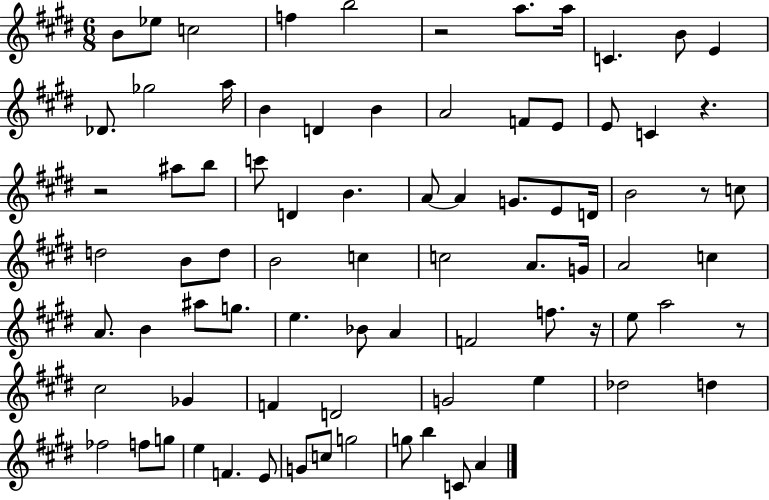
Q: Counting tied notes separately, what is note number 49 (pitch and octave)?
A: Bb4